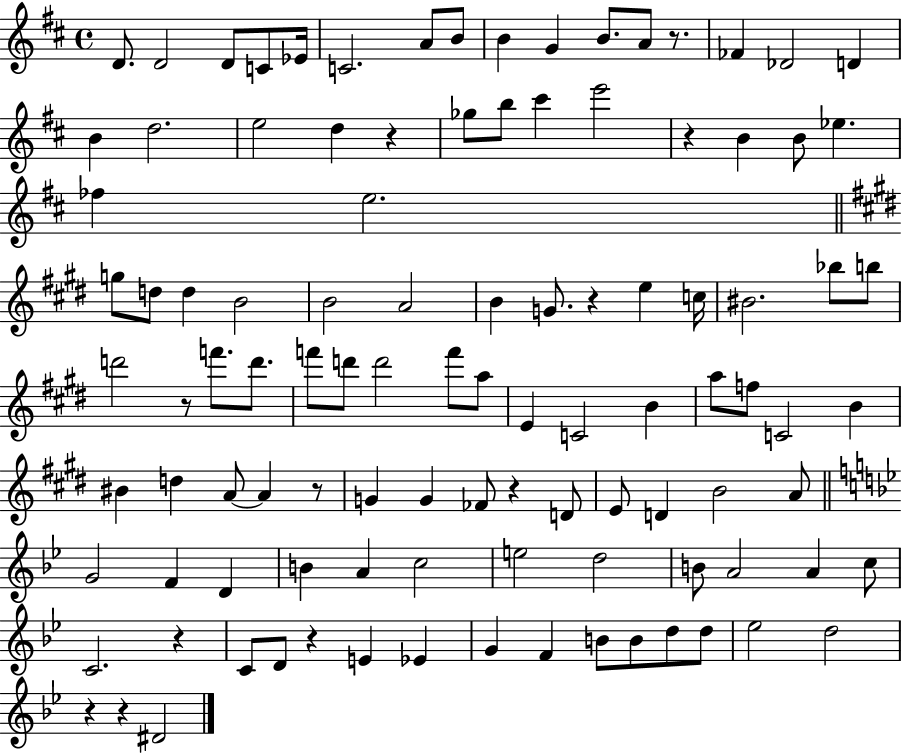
{
  \clef treble
  \time 4/4
  \defaultTimeSignature
  \key d \major
  d'8. d'2 d'8 c'8 ees'16 | c'2. a'8 b'8 | b'4 g'4 b'8. a'8 r8. | fes'4 des'2 d'4 | \break b'4 d''2. | e''2 d''4 r4 | ges''8 b''8 cis'''4 e'''2 | r4 b'4 b'8 ees''4. | \break fes''4 e''2. | \bar "||" \break \key e \major g''8 d''8 d''4 b'2 | b'2 a'2 | b'4 g'8. r4 e''4 c''16 | bis'2. bes''8 b''8 | \break d'''2 r8 f'''8. d'''8. | f'''8 d'''8 d'''2 f'''8 a''8 | e'4 c'2 b'4 | a''8 f''8 c'2 b'4 | \break bis'4 d''4 a'8~ a'4 r8 | g'4 g'4 fes'8 r4 d'8 | e'8 d'4 b'2 a'8 | \bar "||" \break \key g \minor g'2 f'4 d'4 | b'4 a'4 c''2 | e''2 d''2 | b'8 a'2 a'4 c''8 | \break c'2. r4 | c'8 d'8 r4 e'4 ees'4 | g'4 f'4 b'8 b'8 d''8 d''8 | ees''2 d''2 | \break r4 r4 dis'2 | \bar "|."
}